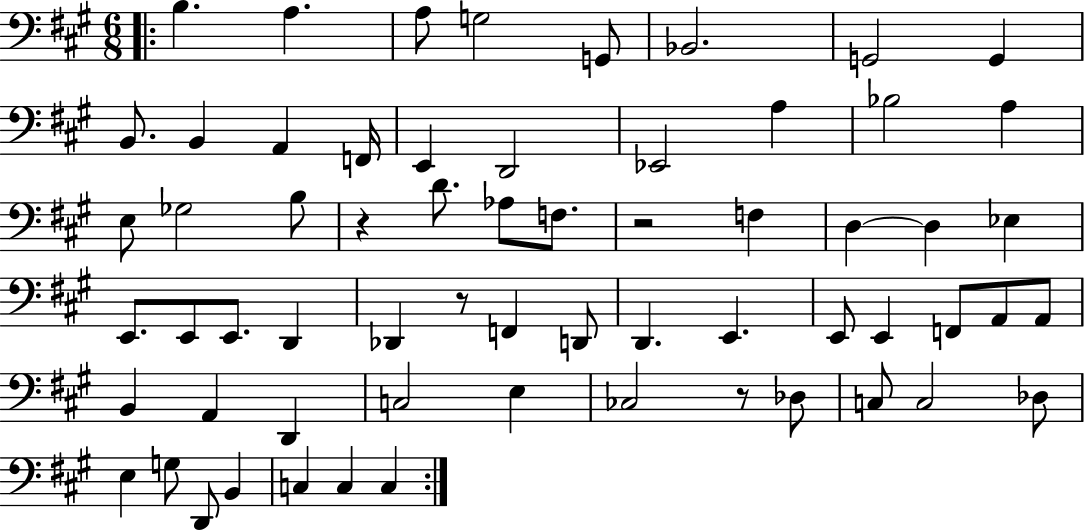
X:1
T:
M:6/8
L:1/8
K:A clef=bass
|: B,3 A,3 | A, =G,4 =G,, | _B,,6 | =G,,4 =G,,2 |
B,,3/2 B,,2 A,,2 =F,,/2 | E,,2 D,,4 | _E,,4 A,2 | _B,4 A,2 |
E, _G,4 B, | z2 D3/2 _A, =F,3/2 | z4 =F,2 | D,2- D,2 _E,2 |
E,,3/2 E,, E,,3/2 D,,2 | _D,,2 z =F,,2 =D,, | D,,3 E,,3 | E,, E,,2 =F,, A,, A,, |
B,,2 A,,2 D,,2 | =C,4 E,2 | _C,4 z _D, | =C, =C,4 _D, |
E,2 =G, D,, B,,2 | =C,2 =C,2 =C,2 :|